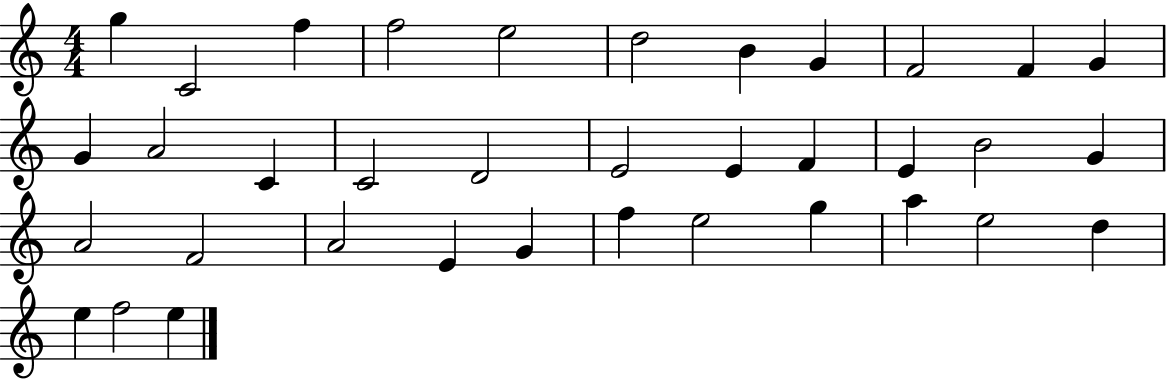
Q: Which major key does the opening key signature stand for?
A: C major